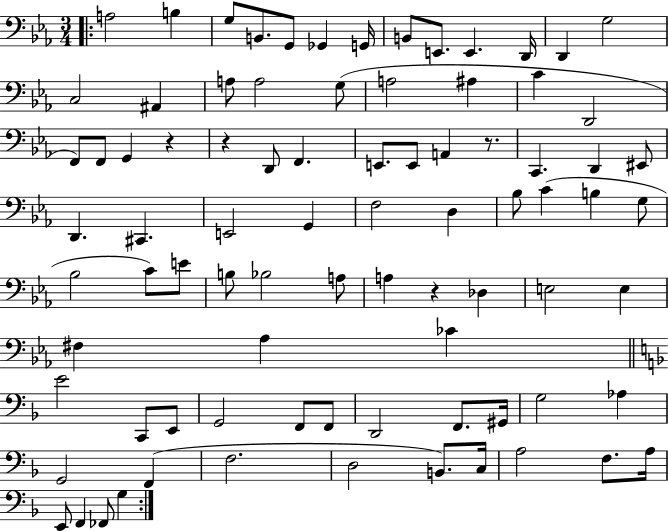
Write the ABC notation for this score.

X:1
T:
M:3/4
L:1/8
K:Eb clef=bass
|: =A,4 =B,2 | G, =B,,3/2 G,, _G,,2 =G,,/2 | =B,, =E,,3/2 =E,,3 D,,/2 | D,,2 G,4 |
C,4 ^A,,2 | =A, =A,4 (G, | =A,4 ^A,2 | C2 D,,4 |
F,,) F,, G,,2 z2 | z2 D,, F,,3 | =E,,3/2 =E,, =A,,2 z3/2 | C,,3 D,,2 ^E,, |
D,,3 ^C,,3 | =E,,4 G,,2 | F,4 D,2 | B, (C2 =B,2 G, |
B,4 C) =E | =B, _B,4 =A, | =A,2 z2 _D,2 | =E,4 =E,2 |
^F,2 A,2 _C2 ||
K:F clef=bass
E4 C,, E,, | G,,4 F,, F,, | D,,4 F,,3/2 ^G,,/2 | G,4 _A,2 |
G,,4 (F,,2 | F,6 | D,4 =B,,3/2) C,/2 | A,4 F,3/2 A,/2 |
E,, F,,2 _F,, G,2 :|